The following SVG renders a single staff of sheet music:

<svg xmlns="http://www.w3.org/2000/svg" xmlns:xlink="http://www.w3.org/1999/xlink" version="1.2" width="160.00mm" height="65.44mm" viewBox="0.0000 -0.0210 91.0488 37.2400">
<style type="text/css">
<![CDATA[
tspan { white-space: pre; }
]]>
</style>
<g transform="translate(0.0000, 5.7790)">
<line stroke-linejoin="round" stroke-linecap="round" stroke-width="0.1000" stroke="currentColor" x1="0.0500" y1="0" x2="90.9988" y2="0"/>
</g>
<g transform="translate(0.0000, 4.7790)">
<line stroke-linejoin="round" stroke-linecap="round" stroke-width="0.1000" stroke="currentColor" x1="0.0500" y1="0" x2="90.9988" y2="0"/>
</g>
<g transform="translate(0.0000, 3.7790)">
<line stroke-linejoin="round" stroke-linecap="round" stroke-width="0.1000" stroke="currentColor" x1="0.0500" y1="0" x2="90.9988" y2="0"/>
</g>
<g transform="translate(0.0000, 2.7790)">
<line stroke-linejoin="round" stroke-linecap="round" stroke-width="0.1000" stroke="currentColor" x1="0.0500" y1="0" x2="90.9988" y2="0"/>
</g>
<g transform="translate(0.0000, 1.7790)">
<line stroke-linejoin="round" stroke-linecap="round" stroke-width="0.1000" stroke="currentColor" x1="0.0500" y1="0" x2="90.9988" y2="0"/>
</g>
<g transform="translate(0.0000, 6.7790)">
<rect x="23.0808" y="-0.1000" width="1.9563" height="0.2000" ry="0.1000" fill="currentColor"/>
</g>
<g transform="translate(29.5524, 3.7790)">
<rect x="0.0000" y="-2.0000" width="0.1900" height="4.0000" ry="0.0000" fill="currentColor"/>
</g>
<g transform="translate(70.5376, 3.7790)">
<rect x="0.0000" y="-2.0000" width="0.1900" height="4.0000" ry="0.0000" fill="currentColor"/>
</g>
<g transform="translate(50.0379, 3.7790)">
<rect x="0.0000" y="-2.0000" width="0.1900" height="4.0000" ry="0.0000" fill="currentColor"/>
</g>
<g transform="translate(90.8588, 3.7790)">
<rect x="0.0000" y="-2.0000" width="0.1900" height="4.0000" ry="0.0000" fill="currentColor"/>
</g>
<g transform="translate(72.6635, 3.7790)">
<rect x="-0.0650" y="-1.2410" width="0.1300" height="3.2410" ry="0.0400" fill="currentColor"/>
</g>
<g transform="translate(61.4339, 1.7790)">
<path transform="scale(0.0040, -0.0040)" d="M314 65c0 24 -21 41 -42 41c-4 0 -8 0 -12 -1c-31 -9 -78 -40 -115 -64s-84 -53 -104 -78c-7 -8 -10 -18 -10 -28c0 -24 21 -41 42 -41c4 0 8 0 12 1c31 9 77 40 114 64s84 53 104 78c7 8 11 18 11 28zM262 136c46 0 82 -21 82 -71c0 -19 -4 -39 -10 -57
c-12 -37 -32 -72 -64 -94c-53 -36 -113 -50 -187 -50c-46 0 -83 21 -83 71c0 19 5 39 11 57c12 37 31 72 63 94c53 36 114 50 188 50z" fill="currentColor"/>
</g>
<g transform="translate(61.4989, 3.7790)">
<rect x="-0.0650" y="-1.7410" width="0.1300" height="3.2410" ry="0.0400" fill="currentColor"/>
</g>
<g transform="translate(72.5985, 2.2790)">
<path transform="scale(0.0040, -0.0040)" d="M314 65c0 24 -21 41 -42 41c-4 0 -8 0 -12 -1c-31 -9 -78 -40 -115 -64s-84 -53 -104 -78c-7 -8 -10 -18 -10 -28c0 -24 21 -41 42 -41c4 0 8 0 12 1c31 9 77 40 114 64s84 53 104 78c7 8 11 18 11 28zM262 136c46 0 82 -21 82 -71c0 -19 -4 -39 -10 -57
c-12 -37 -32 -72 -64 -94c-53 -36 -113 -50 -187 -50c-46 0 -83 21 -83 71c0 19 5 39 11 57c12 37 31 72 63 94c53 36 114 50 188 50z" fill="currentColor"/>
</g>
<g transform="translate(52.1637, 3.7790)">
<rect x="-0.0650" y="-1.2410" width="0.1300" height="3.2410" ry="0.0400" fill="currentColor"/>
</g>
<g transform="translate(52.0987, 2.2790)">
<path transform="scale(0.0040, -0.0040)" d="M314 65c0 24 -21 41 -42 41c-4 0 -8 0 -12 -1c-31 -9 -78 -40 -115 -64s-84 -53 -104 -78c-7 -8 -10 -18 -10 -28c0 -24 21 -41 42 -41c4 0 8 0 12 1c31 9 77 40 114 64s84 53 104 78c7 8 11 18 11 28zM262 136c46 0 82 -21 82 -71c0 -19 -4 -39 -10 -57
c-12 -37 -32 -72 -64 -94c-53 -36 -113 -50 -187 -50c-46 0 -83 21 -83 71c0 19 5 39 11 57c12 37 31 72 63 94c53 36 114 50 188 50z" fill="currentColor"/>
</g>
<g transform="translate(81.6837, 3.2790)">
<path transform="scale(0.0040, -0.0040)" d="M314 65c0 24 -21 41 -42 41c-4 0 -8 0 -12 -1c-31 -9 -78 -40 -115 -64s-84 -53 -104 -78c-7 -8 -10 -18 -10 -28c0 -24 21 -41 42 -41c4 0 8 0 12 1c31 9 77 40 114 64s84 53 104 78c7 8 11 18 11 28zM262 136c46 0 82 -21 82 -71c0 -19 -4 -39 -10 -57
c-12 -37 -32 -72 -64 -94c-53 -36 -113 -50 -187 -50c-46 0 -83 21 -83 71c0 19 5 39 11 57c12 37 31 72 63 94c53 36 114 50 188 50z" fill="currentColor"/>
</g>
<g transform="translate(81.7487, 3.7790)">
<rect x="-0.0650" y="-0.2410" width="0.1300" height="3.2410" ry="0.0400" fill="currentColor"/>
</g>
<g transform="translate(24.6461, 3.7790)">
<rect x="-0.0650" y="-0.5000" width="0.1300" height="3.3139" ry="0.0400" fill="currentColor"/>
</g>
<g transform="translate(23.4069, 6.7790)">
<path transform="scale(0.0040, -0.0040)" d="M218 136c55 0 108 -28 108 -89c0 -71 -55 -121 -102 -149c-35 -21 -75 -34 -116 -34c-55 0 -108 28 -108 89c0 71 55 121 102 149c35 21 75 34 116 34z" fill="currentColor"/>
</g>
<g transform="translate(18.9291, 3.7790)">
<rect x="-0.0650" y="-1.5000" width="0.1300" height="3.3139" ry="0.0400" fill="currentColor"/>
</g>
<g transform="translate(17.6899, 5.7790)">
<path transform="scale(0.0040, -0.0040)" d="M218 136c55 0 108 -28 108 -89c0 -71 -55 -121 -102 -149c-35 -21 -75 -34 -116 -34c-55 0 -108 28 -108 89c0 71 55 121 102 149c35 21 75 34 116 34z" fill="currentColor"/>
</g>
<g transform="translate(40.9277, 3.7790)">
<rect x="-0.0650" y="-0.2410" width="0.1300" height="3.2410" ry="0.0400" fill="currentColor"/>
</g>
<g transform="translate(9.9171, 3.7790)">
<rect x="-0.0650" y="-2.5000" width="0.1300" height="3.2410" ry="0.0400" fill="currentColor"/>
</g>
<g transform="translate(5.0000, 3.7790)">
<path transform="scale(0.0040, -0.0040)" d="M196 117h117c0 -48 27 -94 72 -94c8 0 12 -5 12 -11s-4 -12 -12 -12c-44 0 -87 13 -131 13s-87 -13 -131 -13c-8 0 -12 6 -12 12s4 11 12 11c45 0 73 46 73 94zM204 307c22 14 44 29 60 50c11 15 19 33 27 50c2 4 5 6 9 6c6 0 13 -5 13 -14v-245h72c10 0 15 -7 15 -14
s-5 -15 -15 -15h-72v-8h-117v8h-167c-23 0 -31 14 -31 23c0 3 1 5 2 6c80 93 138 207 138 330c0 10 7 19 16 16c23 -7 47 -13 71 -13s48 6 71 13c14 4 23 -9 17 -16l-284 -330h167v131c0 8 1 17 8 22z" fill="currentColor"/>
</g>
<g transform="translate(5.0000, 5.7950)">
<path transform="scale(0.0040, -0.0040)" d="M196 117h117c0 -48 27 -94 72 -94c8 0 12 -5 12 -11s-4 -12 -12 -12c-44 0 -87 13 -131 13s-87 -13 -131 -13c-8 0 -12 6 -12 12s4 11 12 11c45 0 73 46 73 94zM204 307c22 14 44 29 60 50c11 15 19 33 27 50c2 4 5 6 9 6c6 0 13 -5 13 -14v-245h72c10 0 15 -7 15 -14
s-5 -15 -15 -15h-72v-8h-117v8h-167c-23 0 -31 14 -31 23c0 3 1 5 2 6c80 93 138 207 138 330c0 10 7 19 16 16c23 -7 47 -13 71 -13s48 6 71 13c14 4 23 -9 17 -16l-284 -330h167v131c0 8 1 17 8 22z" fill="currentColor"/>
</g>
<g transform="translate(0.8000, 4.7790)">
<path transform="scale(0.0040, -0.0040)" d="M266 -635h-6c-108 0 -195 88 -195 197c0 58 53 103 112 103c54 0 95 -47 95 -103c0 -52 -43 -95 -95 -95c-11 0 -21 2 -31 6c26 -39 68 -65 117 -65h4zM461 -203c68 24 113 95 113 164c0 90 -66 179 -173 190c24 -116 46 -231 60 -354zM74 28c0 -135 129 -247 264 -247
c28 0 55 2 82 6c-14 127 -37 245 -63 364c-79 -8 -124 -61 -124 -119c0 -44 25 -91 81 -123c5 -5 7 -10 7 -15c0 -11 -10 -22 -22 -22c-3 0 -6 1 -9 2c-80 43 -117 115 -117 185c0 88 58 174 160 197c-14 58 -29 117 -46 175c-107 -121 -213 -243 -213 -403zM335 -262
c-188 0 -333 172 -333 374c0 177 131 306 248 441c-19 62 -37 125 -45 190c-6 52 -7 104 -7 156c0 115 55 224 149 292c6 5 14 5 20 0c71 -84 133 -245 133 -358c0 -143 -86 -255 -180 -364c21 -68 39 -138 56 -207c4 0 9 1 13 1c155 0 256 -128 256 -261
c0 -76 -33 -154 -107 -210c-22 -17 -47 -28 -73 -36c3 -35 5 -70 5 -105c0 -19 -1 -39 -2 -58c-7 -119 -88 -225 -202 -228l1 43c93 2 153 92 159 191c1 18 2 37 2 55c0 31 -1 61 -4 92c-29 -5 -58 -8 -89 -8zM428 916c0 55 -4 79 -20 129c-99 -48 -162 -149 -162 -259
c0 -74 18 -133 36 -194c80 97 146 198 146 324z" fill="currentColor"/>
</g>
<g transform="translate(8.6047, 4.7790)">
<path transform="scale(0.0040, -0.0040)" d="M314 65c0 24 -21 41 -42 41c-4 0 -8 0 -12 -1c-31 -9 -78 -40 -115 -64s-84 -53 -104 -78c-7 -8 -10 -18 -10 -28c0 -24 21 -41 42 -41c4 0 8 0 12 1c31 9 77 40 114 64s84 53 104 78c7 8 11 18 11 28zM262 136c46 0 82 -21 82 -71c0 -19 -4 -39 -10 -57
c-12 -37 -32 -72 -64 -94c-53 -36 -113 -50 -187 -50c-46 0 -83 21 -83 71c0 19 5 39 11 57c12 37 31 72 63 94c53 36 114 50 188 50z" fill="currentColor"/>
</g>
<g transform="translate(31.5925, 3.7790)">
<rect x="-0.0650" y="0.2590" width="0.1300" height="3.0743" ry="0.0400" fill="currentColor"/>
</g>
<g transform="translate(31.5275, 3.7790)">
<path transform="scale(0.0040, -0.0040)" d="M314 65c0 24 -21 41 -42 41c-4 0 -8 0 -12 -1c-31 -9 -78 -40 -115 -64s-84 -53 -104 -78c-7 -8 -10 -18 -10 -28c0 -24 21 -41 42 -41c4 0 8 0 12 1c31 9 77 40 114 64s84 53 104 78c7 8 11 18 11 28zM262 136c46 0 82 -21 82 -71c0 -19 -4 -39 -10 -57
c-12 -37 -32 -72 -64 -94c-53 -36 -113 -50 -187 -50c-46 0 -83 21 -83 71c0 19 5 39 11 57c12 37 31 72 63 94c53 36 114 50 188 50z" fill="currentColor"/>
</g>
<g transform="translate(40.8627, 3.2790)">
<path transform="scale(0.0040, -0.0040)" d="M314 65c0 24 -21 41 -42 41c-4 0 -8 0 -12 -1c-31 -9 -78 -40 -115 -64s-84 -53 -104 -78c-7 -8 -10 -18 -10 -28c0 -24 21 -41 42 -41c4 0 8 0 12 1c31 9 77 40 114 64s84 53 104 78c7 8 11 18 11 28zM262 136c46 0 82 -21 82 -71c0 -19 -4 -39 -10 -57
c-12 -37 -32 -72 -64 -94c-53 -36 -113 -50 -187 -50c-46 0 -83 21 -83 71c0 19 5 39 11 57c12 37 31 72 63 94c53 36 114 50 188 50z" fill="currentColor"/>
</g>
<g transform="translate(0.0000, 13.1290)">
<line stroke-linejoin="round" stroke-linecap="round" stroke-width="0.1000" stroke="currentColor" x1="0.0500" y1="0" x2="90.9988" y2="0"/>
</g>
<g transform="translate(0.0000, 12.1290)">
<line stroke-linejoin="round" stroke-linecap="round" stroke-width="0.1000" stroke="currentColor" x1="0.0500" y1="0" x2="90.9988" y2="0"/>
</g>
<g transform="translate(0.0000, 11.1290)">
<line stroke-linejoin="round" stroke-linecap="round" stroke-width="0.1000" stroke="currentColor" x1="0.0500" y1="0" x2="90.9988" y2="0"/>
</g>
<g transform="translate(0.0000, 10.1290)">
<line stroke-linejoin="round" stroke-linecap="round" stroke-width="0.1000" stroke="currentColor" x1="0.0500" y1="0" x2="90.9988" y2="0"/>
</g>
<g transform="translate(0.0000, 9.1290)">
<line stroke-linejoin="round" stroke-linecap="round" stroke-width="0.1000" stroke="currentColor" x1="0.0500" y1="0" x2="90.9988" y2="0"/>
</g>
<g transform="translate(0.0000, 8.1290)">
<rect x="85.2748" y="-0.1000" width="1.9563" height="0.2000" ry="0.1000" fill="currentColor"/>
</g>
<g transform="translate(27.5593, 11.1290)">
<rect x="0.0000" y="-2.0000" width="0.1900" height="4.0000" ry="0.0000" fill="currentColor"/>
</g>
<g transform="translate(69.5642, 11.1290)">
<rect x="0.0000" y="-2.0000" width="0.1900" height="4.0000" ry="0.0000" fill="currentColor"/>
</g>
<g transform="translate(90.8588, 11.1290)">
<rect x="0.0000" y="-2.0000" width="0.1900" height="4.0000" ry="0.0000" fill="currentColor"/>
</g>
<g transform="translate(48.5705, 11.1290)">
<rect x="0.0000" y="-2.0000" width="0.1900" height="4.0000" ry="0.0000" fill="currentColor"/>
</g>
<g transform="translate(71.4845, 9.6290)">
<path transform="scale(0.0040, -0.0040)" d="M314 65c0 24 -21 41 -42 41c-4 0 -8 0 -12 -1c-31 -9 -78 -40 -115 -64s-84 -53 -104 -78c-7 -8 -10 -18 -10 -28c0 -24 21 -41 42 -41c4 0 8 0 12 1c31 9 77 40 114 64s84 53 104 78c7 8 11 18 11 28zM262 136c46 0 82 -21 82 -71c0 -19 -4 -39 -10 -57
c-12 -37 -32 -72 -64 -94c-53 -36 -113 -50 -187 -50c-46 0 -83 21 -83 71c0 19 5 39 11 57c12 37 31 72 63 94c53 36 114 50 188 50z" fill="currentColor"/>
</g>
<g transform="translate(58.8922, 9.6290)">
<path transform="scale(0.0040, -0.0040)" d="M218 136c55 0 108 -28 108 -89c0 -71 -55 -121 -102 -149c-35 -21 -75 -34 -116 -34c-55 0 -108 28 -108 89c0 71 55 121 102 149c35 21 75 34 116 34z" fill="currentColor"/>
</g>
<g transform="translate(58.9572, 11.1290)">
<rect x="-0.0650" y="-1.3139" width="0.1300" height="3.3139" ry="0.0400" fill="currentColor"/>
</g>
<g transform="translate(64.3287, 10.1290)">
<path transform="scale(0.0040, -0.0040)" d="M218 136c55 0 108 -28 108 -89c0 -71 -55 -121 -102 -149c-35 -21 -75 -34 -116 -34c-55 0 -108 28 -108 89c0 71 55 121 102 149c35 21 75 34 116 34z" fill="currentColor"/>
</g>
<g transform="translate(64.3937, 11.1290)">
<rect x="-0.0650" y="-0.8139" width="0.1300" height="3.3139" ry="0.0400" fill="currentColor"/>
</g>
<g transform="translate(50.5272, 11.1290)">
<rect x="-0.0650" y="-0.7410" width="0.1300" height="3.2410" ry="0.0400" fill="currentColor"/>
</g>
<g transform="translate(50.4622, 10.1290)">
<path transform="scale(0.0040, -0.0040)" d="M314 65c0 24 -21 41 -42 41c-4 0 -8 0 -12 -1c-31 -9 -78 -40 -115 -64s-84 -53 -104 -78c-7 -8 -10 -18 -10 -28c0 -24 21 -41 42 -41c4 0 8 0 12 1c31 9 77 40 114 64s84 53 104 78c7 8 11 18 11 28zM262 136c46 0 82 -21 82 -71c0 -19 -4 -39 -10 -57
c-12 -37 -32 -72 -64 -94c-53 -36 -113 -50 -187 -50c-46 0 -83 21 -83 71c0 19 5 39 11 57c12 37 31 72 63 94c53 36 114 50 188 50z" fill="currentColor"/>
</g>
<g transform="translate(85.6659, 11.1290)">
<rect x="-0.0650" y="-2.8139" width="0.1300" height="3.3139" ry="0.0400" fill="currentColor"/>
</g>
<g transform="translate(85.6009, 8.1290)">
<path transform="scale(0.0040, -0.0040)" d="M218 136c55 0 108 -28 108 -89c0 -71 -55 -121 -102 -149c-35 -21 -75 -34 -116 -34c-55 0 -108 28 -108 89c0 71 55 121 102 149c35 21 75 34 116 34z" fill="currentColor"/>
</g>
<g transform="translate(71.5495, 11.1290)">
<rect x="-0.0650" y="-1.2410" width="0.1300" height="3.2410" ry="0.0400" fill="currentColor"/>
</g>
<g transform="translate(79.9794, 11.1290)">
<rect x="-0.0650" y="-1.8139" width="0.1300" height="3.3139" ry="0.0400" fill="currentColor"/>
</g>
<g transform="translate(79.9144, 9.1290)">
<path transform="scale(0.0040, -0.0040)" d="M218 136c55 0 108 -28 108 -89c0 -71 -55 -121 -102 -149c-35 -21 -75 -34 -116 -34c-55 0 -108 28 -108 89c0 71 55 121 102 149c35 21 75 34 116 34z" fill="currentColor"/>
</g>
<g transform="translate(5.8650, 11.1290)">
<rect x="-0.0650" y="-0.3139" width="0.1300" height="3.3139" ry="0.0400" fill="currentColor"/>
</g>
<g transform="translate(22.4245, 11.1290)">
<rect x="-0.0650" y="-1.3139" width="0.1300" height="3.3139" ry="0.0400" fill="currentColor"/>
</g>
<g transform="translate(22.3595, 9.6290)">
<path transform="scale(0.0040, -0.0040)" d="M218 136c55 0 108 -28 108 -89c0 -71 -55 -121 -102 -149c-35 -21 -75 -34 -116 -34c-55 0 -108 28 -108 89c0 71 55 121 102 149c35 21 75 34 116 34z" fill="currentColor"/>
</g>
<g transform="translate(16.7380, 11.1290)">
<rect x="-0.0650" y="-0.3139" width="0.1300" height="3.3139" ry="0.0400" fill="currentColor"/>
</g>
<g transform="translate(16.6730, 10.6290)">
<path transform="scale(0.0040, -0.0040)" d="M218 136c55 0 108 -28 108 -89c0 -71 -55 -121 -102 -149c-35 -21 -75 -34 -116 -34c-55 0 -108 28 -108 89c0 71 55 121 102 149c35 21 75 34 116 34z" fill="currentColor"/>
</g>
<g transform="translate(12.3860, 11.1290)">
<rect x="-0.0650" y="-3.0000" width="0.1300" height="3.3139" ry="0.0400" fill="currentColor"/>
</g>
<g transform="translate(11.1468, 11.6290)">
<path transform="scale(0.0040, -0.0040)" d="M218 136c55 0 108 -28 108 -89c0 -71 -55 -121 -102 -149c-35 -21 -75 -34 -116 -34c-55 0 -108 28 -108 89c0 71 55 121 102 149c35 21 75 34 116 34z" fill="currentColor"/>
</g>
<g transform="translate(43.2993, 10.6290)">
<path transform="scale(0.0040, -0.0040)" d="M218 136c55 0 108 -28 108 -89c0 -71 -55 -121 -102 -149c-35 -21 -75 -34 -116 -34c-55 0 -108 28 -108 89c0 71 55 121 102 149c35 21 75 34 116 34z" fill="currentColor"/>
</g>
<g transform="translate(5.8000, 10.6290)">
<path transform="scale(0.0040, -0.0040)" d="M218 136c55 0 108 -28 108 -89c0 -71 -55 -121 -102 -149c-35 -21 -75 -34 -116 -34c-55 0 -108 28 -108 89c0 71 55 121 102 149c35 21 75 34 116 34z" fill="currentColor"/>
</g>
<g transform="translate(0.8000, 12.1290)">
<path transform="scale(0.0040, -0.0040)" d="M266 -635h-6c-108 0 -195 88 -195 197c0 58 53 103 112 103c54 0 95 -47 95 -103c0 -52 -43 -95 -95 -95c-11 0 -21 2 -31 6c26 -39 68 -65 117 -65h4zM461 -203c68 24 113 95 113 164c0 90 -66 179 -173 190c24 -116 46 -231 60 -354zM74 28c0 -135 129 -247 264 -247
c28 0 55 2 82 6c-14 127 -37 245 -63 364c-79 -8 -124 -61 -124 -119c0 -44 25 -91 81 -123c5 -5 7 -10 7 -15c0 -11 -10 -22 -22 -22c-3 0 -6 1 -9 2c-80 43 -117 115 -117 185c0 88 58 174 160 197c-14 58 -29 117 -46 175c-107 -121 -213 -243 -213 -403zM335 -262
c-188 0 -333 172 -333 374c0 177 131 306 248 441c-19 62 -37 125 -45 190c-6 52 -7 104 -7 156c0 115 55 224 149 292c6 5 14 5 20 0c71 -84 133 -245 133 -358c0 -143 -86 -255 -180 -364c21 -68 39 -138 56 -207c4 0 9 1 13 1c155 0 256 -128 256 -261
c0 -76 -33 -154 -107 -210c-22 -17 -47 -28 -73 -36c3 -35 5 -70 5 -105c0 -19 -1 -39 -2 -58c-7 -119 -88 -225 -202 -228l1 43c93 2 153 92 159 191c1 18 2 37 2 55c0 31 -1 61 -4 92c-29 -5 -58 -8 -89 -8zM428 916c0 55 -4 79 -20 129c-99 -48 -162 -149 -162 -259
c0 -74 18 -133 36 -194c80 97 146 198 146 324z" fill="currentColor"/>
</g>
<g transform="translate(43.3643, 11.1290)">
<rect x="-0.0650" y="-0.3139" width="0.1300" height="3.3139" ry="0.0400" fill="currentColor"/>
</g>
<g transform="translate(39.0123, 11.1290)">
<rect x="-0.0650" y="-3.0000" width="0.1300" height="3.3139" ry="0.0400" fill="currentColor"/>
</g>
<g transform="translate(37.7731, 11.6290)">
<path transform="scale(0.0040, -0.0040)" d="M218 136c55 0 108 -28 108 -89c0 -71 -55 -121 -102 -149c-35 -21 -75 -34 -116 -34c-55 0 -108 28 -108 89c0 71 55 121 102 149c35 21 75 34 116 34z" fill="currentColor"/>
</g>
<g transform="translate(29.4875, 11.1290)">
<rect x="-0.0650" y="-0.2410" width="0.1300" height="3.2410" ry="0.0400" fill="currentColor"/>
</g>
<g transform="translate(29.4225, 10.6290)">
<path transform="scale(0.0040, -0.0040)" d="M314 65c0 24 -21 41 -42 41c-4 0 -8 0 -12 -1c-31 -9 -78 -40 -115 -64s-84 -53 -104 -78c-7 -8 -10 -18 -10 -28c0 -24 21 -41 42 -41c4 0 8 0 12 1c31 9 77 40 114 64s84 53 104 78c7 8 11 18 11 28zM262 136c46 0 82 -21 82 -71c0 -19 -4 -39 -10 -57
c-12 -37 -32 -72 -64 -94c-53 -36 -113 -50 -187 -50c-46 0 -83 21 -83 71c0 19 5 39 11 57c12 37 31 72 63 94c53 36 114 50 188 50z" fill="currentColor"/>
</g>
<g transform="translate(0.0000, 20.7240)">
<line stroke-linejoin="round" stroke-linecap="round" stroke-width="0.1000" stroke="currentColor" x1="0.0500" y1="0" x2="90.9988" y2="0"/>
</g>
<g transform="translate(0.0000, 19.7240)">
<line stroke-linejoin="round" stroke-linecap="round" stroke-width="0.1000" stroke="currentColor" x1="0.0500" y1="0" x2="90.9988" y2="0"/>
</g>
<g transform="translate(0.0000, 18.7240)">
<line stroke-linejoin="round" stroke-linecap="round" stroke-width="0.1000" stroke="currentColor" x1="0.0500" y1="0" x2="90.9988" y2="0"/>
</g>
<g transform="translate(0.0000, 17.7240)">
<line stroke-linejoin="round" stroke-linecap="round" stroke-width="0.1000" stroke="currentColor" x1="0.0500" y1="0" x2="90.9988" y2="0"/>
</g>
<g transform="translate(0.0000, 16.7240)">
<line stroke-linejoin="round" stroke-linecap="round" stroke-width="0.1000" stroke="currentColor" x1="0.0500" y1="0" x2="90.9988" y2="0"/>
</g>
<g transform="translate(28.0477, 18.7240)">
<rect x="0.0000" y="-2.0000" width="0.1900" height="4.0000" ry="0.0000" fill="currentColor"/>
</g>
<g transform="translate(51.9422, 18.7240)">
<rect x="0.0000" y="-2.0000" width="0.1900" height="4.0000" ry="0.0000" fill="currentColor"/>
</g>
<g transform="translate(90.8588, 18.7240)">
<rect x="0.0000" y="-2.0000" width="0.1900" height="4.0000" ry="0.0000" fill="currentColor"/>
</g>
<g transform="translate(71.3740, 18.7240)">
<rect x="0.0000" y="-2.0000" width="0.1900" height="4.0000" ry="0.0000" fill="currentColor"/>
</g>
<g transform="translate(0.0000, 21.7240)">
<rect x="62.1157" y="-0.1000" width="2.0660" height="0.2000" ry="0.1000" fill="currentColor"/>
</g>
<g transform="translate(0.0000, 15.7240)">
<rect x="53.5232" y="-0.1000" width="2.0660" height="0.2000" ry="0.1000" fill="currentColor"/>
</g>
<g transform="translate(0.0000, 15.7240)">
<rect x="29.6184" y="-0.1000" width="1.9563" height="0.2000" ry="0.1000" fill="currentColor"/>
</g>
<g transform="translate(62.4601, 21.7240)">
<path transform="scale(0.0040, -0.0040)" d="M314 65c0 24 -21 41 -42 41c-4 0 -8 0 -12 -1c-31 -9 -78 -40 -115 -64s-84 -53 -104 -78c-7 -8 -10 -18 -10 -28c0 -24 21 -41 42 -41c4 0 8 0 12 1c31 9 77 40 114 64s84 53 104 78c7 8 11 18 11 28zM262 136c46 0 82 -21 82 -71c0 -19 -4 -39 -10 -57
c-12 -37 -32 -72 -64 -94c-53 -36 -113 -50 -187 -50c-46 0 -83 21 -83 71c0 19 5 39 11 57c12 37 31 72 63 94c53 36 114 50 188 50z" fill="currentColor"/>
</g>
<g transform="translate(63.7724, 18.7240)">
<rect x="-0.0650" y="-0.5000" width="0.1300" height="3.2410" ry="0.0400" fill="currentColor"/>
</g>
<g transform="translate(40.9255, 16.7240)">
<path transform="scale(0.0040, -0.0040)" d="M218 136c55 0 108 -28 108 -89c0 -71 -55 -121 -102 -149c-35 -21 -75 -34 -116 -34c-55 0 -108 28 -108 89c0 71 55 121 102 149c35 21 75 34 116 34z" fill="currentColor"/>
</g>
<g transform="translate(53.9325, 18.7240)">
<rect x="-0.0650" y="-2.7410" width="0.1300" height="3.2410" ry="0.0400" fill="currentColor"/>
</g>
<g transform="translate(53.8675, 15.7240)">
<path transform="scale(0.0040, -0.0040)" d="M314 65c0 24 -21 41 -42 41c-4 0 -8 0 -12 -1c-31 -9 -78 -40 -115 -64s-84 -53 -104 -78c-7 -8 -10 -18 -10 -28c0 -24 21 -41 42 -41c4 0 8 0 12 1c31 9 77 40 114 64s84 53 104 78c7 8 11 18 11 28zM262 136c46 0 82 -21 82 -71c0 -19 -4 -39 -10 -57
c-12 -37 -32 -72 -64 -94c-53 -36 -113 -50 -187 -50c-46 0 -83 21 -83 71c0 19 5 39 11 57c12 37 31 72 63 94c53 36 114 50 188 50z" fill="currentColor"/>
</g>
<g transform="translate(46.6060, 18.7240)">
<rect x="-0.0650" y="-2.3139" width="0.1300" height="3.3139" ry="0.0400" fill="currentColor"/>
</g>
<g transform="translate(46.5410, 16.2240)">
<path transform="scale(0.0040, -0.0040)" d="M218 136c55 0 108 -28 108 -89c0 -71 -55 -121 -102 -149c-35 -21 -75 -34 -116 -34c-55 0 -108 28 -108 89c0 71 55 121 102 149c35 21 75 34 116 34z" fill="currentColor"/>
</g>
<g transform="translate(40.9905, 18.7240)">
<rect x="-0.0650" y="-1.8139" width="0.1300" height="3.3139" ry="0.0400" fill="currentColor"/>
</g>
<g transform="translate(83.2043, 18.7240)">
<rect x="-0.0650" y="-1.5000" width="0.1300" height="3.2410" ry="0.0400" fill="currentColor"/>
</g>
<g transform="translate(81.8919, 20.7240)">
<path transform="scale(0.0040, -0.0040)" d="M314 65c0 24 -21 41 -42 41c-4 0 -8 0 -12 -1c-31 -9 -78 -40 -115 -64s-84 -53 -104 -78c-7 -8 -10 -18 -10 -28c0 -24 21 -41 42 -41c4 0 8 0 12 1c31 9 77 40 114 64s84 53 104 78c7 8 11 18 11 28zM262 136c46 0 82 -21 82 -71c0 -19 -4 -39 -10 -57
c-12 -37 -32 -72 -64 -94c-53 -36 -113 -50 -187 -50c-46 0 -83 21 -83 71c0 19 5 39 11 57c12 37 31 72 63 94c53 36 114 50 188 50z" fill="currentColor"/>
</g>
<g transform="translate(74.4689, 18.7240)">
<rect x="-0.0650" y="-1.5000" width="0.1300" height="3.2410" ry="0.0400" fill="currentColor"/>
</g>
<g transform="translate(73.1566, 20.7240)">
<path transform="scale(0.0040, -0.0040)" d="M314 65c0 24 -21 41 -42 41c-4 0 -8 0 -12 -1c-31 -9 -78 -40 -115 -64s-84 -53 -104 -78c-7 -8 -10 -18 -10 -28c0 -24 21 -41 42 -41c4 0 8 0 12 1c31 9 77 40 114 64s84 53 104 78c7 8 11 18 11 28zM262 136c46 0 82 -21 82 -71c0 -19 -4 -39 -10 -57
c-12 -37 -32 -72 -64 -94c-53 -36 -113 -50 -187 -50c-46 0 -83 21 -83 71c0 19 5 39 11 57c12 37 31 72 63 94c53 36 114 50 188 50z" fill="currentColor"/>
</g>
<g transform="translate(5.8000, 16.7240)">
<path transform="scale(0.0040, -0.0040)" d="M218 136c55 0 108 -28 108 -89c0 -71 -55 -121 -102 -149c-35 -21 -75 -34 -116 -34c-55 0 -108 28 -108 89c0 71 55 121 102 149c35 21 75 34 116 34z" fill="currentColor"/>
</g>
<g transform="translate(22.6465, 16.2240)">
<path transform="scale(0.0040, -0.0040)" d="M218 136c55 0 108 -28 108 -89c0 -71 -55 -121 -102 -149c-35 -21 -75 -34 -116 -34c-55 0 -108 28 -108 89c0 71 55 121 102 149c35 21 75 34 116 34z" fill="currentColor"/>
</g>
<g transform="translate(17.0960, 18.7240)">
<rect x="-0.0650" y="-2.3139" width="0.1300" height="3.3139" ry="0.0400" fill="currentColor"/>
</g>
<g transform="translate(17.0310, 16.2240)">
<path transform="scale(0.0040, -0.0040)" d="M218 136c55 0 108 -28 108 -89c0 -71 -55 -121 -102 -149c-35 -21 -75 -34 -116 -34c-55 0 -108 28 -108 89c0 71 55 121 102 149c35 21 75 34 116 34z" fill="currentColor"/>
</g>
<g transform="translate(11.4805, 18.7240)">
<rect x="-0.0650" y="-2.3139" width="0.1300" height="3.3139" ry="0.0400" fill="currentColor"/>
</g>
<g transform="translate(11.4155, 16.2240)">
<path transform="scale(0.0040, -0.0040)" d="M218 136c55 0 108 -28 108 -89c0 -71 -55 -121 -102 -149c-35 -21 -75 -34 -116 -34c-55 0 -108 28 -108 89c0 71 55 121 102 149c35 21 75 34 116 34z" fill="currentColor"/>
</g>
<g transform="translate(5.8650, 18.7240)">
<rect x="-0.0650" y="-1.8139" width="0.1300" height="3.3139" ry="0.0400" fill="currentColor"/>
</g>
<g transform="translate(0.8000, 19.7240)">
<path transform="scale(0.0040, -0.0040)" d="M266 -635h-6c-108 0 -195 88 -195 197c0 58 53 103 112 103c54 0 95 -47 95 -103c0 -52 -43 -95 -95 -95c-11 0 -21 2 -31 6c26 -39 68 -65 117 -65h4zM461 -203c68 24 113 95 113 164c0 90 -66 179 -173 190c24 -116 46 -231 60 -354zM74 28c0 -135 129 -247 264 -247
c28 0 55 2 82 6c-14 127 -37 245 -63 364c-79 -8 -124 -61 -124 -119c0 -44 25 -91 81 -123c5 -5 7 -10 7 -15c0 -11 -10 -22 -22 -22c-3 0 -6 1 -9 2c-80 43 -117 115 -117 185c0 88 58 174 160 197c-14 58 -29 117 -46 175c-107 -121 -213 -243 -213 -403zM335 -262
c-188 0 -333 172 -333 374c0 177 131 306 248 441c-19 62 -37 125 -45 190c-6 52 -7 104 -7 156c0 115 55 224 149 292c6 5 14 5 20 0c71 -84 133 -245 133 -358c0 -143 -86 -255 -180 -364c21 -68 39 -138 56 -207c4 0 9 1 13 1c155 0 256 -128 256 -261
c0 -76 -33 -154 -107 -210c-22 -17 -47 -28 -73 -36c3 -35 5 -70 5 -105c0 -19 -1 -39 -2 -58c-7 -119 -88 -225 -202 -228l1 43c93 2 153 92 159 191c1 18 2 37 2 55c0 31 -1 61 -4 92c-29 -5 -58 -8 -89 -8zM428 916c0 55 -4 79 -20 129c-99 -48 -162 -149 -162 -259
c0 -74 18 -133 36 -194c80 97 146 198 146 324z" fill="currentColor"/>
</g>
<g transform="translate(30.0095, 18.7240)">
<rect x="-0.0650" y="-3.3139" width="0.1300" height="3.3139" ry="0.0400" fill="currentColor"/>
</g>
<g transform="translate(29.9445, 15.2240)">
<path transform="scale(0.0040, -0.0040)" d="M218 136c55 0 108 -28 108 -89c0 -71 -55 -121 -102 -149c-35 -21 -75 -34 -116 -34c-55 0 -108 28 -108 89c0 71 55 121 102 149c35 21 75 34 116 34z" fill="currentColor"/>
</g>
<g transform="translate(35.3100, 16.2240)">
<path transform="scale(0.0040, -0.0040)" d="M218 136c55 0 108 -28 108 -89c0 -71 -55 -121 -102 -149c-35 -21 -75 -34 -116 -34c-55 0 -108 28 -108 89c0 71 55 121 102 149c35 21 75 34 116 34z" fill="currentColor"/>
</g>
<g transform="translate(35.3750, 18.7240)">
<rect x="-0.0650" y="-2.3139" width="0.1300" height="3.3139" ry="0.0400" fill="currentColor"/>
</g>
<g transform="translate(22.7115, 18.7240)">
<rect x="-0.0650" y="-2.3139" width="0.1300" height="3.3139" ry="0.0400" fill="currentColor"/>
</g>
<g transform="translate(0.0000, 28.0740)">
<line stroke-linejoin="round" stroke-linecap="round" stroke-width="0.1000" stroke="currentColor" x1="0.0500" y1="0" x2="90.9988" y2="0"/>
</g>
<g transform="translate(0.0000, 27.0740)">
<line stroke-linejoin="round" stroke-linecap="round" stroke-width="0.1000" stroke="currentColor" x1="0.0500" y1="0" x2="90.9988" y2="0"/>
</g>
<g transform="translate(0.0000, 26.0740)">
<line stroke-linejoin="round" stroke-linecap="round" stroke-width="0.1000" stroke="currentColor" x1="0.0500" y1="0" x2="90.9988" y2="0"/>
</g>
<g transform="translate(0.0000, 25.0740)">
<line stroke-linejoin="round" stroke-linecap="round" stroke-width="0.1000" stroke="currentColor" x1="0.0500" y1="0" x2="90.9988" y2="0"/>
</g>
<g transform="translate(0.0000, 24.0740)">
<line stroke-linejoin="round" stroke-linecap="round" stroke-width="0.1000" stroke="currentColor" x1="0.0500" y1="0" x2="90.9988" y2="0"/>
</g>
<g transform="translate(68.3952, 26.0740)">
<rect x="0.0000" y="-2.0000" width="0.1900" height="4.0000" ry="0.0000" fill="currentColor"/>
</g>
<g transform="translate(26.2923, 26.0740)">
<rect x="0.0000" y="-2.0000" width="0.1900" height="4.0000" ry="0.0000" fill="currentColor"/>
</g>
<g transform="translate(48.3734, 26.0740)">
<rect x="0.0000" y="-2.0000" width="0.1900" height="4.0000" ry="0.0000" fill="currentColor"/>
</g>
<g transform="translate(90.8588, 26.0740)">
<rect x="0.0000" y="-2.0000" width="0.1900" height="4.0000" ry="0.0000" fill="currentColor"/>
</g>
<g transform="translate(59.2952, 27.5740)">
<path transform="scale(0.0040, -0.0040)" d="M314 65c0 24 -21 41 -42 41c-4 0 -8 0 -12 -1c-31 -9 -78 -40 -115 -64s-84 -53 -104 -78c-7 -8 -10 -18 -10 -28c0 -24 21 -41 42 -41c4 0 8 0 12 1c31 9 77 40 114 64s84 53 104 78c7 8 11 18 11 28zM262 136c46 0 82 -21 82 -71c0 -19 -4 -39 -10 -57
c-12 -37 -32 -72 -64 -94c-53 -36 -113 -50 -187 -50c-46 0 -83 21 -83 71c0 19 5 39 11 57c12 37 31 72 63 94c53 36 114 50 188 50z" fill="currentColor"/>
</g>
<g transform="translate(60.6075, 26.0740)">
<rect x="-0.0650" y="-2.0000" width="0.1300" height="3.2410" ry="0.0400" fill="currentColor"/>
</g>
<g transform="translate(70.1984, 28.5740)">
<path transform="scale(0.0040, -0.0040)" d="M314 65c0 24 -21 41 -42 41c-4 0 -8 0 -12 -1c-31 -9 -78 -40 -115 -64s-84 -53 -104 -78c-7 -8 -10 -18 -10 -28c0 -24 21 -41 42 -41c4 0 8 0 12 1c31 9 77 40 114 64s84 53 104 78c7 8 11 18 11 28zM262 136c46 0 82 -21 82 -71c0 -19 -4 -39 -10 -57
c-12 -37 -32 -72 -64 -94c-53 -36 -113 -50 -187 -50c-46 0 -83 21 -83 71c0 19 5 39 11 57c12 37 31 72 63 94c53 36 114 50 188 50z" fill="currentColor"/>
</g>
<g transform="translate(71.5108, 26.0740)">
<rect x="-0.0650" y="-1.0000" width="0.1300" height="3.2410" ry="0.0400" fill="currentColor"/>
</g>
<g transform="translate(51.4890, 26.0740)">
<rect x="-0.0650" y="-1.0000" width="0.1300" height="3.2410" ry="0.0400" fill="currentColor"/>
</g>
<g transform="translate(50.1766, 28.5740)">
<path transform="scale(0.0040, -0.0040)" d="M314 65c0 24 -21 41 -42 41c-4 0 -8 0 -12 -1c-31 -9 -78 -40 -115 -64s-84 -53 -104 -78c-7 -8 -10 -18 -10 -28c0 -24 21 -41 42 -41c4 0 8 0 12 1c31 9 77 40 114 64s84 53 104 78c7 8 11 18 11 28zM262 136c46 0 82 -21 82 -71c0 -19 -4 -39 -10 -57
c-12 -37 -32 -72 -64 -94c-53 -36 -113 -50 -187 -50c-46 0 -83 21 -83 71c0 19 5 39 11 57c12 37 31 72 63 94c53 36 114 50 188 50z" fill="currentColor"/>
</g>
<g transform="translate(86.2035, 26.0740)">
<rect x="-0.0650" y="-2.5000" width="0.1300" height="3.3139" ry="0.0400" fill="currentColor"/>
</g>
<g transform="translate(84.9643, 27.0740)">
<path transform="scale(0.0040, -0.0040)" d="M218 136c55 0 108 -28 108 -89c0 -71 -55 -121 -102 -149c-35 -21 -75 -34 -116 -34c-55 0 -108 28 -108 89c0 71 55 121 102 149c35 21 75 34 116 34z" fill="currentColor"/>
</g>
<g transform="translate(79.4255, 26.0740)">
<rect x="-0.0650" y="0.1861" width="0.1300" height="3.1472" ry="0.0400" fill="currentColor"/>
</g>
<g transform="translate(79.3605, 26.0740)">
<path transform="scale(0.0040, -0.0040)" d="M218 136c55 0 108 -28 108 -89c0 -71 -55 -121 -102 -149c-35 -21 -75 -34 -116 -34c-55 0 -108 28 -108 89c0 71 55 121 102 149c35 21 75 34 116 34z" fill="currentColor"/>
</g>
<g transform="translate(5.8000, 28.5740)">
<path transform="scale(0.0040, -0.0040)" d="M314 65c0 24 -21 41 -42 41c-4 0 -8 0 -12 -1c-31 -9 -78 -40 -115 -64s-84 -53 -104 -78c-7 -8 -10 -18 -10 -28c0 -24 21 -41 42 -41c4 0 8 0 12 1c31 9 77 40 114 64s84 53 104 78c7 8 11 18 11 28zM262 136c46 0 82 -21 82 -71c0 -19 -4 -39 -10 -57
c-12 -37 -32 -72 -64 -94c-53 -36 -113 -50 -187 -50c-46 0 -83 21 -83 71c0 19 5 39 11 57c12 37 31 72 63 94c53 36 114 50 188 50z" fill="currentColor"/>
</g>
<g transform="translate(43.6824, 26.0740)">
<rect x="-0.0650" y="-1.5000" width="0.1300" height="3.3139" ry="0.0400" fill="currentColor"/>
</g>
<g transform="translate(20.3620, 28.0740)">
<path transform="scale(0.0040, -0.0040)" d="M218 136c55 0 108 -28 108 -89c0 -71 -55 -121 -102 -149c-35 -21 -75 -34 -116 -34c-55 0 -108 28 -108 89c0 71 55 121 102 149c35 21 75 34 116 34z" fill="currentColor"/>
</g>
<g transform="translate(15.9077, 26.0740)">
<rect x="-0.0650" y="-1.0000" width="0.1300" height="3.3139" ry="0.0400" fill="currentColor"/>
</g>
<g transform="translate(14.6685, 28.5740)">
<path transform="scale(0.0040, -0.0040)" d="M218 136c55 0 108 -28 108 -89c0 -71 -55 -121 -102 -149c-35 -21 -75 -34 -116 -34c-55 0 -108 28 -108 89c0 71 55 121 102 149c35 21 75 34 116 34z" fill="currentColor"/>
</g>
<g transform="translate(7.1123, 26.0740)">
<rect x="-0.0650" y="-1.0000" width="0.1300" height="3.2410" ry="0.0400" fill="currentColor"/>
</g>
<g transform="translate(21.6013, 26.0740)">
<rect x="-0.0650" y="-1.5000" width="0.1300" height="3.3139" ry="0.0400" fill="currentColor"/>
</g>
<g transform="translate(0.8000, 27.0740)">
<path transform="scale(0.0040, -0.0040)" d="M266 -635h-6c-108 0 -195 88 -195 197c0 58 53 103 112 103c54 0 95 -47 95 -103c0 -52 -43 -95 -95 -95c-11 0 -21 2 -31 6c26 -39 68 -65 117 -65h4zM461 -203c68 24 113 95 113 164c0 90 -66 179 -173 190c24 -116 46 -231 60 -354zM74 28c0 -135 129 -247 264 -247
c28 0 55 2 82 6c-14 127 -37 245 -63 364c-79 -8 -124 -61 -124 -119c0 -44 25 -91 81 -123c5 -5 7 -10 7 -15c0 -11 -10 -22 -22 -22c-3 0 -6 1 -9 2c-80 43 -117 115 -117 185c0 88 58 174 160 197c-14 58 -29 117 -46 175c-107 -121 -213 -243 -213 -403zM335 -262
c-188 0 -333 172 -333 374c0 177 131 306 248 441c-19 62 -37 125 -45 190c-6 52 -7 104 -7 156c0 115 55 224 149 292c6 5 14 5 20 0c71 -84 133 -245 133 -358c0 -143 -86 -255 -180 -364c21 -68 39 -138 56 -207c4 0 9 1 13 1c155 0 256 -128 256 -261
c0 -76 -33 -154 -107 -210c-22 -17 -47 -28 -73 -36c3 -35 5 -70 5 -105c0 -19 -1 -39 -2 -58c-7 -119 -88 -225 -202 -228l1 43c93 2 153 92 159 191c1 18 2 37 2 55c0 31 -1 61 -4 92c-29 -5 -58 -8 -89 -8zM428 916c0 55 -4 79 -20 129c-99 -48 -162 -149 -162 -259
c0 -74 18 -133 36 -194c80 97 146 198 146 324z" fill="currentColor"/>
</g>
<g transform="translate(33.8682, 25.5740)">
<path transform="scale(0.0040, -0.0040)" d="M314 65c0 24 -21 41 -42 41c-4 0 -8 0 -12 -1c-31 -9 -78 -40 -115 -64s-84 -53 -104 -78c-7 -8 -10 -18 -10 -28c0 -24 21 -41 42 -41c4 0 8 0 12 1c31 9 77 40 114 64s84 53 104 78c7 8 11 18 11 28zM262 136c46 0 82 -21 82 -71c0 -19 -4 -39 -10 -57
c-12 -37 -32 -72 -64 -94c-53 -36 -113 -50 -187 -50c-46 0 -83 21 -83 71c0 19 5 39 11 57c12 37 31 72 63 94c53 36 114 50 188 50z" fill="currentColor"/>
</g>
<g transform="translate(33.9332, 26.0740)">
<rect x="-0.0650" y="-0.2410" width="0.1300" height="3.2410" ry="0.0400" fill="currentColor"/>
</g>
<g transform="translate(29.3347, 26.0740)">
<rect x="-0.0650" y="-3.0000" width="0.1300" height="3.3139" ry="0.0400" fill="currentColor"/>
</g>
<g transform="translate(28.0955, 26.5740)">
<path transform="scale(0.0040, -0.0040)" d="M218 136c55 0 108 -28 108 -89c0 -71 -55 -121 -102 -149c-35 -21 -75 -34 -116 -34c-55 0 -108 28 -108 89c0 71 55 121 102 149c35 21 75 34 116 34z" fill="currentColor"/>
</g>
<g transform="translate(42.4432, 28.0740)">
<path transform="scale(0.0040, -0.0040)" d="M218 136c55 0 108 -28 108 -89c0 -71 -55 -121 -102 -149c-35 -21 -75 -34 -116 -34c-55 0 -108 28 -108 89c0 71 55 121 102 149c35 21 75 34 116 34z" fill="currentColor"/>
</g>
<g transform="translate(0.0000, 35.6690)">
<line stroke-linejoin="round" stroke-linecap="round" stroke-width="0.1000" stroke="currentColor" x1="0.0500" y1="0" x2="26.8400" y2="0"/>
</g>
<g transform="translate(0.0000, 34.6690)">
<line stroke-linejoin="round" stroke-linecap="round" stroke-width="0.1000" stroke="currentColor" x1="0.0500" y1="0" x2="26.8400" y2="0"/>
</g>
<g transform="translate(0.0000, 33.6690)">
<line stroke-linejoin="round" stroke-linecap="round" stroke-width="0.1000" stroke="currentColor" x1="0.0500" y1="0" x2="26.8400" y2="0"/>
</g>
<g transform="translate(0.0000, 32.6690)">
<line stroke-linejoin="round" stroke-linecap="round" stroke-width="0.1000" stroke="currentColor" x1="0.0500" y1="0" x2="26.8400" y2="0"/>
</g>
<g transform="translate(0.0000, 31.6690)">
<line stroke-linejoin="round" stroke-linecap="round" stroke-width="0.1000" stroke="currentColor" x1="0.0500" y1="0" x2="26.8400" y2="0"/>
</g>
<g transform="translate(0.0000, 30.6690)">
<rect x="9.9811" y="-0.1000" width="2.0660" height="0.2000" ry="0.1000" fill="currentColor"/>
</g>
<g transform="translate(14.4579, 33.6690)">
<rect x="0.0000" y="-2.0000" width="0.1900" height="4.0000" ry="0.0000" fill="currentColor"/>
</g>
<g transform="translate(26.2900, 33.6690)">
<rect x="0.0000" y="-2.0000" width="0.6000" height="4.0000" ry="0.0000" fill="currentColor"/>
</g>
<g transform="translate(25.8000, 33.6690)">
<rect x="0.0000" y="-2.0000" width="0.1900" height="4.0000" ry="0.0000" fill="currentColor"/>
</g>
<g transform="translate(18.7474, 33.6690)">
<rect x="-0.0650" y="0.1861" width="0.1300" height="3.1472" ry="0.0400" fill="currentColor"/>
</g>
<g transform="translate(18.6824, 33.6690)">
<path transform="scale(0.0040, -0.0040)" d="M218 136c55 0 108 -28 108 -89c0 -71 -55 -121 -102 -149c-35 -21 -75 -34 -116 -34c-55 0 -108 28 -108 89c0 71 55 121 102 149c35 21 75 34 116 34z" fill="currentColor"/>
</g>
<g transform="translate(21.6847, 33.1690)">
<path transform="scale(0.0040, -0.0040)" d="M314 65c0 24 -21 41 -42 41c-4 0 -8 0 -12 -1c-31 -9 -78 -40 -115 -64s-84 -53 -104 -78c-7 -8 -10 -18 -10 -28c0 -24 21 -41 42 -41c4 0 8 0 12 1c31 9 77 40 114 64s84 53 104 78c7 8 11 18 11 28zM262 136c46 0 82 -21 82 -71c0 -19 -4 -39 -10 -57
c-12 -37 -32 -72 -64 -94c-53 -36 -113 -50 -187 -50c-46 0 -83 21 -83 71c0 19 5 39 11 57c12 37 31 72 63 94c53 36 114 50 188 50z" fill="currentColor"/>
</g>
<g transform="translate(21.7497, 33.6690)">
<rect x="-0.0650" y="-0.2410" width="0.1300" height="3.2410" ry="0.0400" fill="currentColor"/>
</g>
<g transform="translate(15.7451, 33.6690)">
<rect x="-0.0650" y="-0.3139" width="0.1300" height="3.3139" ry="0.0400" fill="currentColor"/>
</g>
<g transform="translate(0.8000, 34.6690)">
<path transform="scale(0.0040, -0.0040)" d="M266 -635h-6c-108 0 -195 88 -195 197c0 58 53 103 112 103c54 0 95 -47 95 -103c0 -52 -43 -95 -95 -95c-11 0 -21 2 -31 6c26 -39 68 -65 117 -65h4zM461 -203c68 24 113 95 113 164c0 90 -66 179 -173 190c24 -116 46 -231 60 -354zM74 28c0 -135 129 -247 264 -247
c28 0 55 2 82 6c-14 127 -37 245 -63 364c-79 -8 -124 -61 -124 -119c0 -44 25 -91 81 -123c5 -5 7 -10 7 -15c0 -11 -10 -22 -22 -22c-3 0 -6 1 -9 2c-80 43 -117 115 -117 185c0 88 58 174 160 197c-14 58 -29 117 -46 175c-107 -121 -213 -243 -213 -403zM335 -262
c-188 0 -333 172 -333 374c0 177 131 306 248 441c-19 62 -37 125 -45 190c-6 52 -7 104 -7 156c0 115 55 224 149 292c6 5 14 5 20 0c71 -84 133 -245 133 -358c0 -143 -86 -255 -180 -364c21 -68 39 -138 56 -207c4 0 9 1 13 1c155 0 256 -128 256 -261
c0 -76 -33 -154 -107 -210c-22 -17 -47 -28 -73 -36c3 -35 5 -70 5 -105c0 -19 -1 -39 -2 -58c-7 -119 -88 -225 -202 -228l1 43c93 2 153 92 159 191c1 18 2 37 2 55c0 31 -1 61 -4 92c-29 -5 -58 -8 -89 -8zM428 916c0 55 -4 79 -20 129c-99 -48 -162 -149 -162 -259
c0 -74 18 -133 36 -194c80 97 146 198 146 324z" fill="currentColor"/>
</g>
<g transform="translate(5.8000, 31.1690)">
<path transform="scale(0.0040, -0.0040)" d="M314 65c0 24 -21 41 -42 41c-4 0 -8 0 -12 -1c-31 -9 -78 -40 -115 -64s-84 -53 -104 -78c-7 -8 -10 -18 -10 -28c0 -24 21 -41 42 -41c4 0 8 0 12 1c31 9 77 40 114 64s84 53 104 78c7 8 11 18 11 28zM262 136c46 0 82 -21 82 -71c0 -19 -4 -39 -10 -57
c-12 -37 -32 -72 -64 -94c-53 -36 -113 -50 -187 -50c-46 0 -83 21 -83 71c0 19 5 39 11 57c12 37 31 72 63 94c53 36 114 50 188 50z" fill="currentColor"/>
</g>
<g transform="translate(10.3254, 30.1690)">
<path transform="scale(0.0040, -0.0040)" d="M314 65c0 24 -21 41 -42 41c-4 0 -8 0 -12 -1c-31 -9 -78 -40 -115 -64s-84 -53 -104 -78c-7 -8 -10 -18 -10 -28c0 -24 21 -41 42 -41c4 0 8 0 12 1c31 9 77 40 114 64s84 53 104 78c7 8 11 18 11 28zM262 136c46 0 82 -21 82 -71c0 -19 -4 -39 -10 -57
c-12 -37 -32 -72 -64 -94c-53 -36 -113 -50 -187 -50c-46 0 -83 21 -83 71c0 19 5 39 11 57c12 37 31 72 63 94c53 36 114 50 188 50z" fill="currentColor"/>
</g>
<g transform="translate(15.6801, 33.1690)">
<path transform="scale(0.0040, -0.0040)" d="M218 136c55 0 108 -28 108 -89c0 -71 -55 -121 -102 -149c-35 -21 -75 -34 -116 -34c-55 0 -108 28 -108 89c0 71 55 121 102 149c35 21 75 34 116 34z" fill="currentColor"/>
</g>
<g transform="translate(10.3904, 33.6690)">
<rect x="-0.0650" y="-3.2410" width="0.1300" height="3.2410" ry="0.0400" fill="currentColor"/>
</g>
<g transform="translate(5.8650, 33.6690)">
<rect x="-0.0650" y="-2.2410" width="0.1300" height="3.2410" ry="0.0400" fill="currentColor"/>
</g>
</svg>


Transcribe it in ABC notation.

X:1
T:
M:4/4
L:1/8
K:C
G4 E2 C2 | B4 c4 | e4 f4 | e4 c4 |
c2 A2 c2 e2 | c4 A2 c2 | d4 e2 d2 | e4 f2 a2 |
f2 g2 g2 g2 | b2 g2 f2 g2 | a4 C4 | E4 E4 |
D4 D2 E2 | A2 c4 E2 | D4 F4 | D4 B2 G2 |
g4 b4 | c2 B2 c4 |]